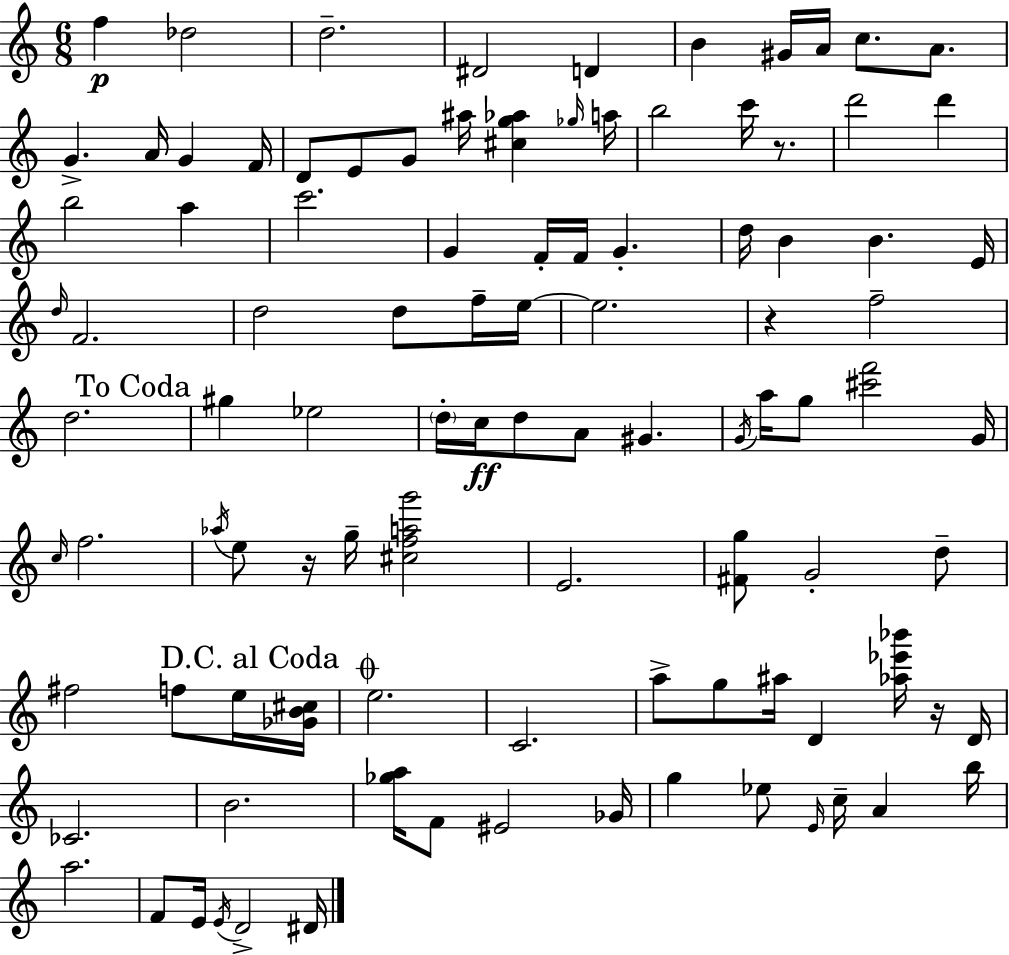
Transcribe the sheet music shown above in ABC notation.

X:1
T:
M:6/8
L:1/8
K:Am
!p!f2 _d4 | !tenuto!d6 | ^D4 =D2 | B2 ^G/2 A/2 c3/2 A3/2 |
!accent!G3 A/2 G2 F/2 | D E G ^a/2 [^cg_a]2 {_g/2} =a/2 | b4 c'/2 z3/2 | d'4 d'2 |
b4 a2 | c'6 | G2 .F/2 F/2 .G3 | d/2 B2 B3 E/2 |
{d/2} F6 | d4 d !tenuto!f/2 e/2- | e6 | z2 !tenuto!f4 |
d6 "^To Coda"| ^g2 _e4 | .d/2 !ff!c/2 d A ^G3 | {/G/2} a/2 g [^c'f']4 G/2 |
{c/2} f6 | {/_a/2} e z/2 !tenuto!g/2 [^cf=ag']4 | E6 | [^Fg] .G4 !tenuto!d |
^f4 =f e/2 [_GB^c]/2 "^D.C. al Coda"| !coda!e6 | C6 | !accent!a g ^a/2 D2 [_a_e'_b']/2 z/2 D/2 |
_C6 | B6 | [_ga]/2 F ^E4 _G/2 | g2 _e {=E/2} !tenuto!c/2 A2 b/2 |
a6 | F E/2 {/E/2} !accent!D4 ^D/2 |]